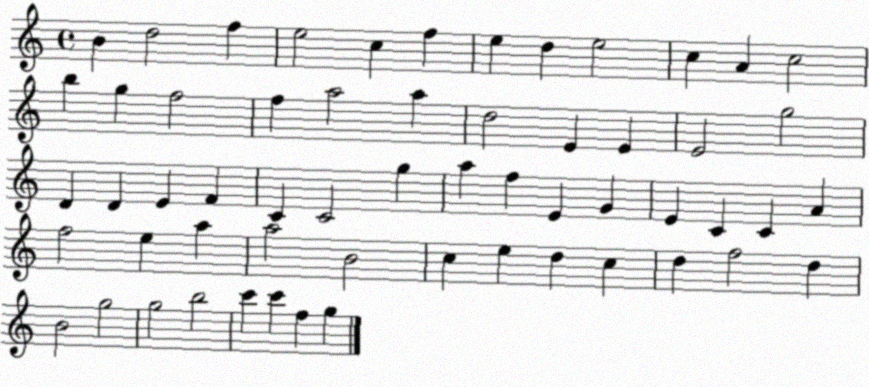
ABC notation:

X:1
T:
M:C
L:1/8
K:C
B2 d4 f2 | e4 c2 f2 | e2 d2 e4 | c2 A2 c4 |
b2 g2 f4 | f2 a4 a2 | d4 E2 E2 | E4 g4 |
D2 D2 E2 F2 | C2 C4 g2 | a2 f2 E2 G2 | E2 C2 C2 A2 |
f4 e2 a2 | a4 B4 | c2 e2 d2 c2 | d2 f4 d2 |
B4 g4 | g4 b4 | c'2 c'2 f2 g2 |]